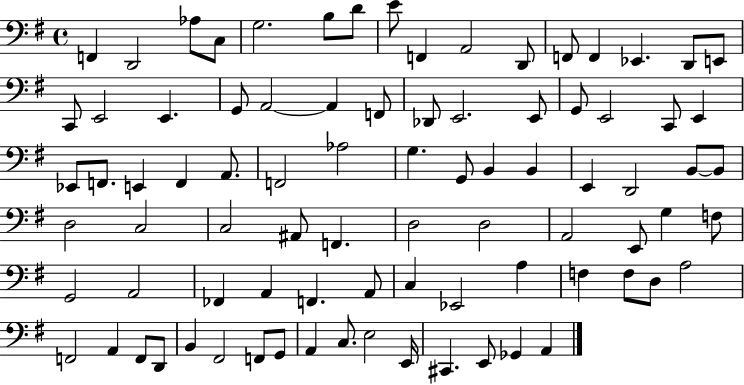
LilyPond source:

{
  \clef bass
  \time 4/4
  \defaultTimeSignature
  \key g \major
  f,4 d,2 aes8 c8 | g2. b8 d'8 | e'8 f,4 a,2 d,8 | f,8 f,4 ees,4. d,8 e,8 | \break c,8 e,2 e,4. | g,8 a,2~ a,4 f,8 | des,8 e,2. e,8 | g,8 e,2 c,8 e,4 | \break ees,8 f,8. e,4 f,4 a,8. | f,2 aes2 | g4. g,8 b,4 b,4 | e,4 d,2 b,8~ b,8 | \break d2 c2 | c2 ais,8 f,4. | d2 d2 | a,2 e,8 g4 f8 | \break g,2 a,2 | fes,4 a,4 f,4. a,8 | c4 ees,2 a4 | f4 f8 d8 a2 | \break f,2 a,4 f,8 d,8 | b,4 fis,2 f,8 g,8 | a,4 c8. e2 e,16 | cis,4. e,8 ges,4 a,4 | \break \bar "|."
}